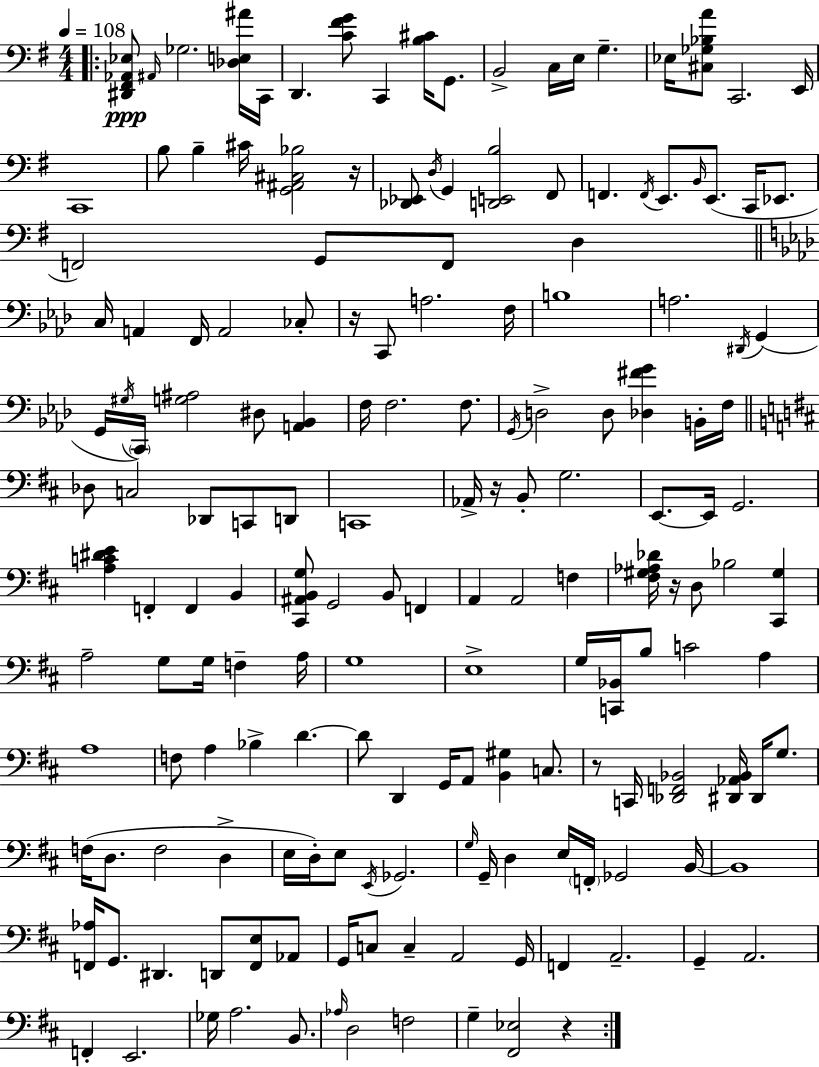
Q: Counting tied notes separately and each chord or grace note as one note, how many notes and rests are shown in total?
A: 169